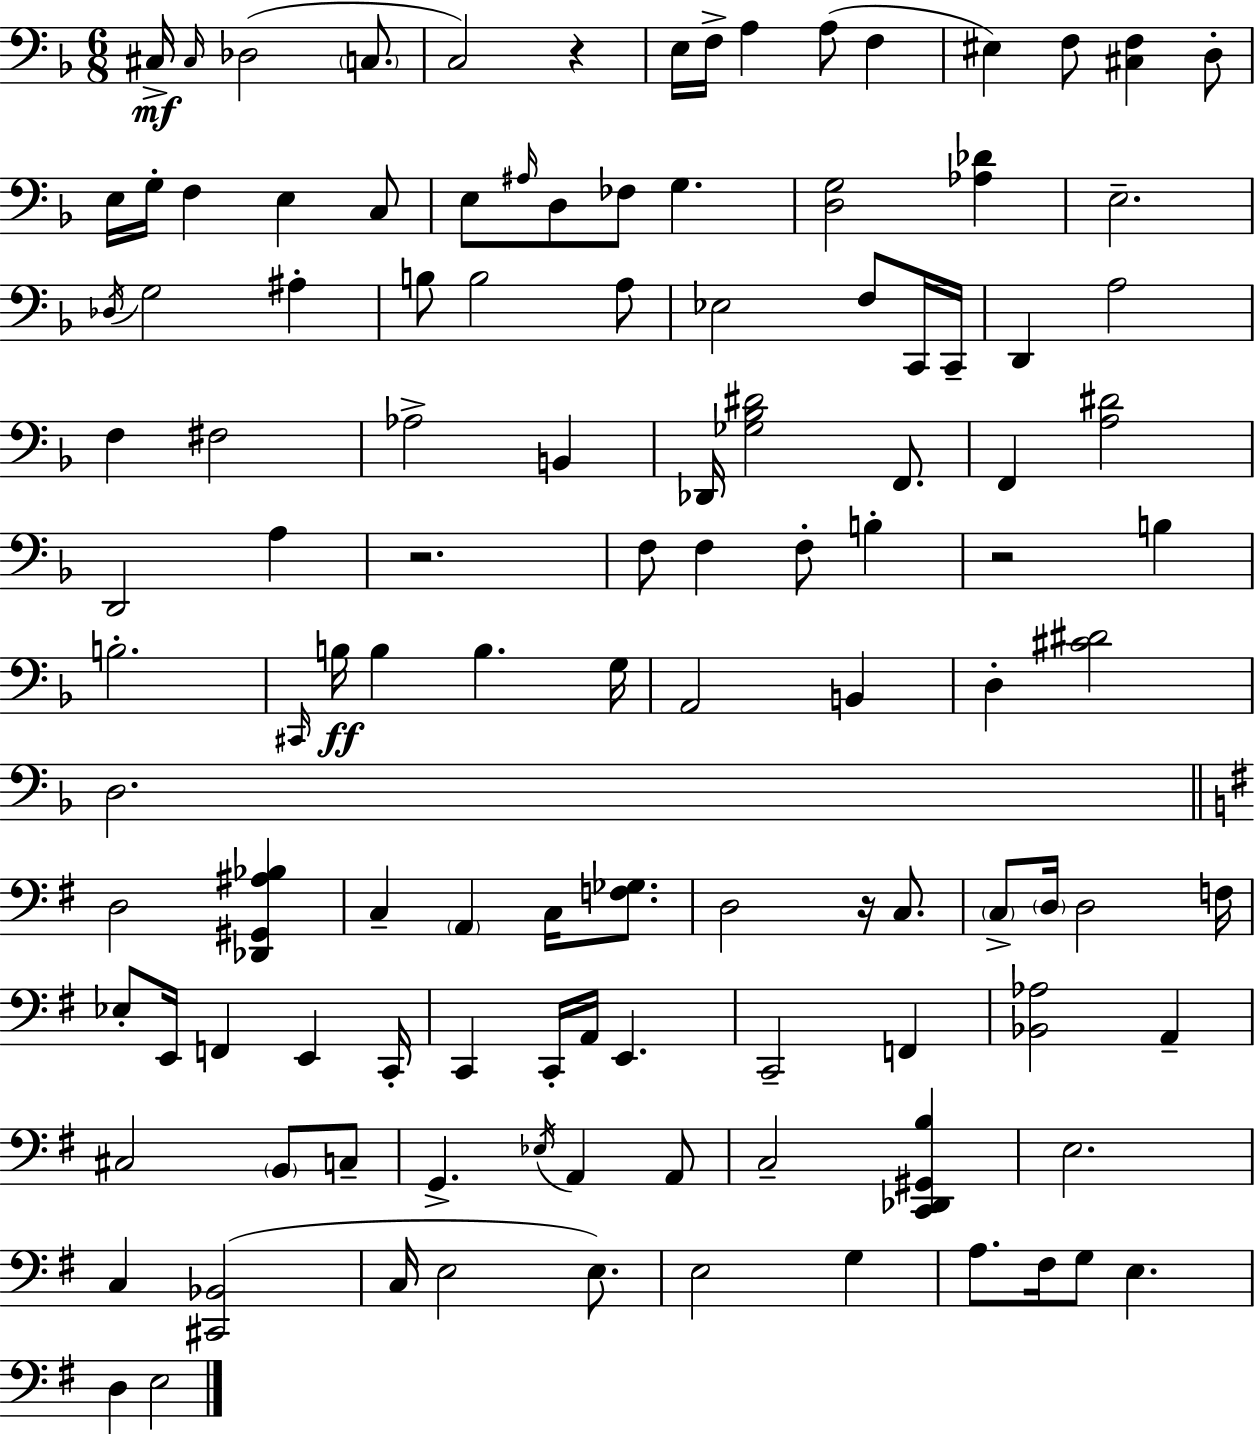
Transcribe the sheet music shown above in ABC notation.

X:1
T:
M:6/8
L:1/8
K:Dm clef=bass
!mf!!accent!^C,/2 {^C,/2} (_D,4 =C,3/2 | C,4) z2 | E,/2 !accent!F,/2 A,2 (A, F,2 | ^E,2) F, [^C,F,]2 .D, |
E,/2 .G,/2 F,2 E,2 C, | E, {^A,/2} D, _F, G,3 | [D,G,]4 [_A,_D]2 | !tenuto!E,6 |
{/_D,/2} G,4 .^A,2 | =B, =B,4 A, | _E,4 F, C,,/2 !tenuto!C,,/2 | D,,2 A,4 |
F,2 ^F,4 | !accent!_A,4 =B,,2 | _D,,/2 [_G,B,^D]4 F,,3/2 | F,,2 [A,^D]4 |
D,,4 A,2 | z6 | F, F,2 .F, .=B,2 | z4 =B,2 |
.=B,6 | {^C,,/2} !ff!=B,/2 =B,2 =B,3 G,/2 | A,,4 =B,,2 | .D,2 [^C^D]4 |
D,6 ||
K:G clef=bass
D,4 [_D,,^G,,^A,_B,]2 | !tenuto!C,2 A,,2 C,/2 [=F,_G,]3/2 | D,4 z/2 C,3/2 | !accent!C, D,/2 D,4 =F,/2 |
._E, =E,,/2 =F,,2 =E,,2 .C,,/2 | C,,2 .C,,/2 A,,/2 E,,3 | !tenuto!C,,4 =F,,2 | [_B,,_A,]4 !tenuto!=A,,2 |
^C,4 B,, !tenuto!=C, | !accent!G,,3 {/_E,/2} A,,2 A,, | !tenuto!C,4 [C,,_D,,^G,,B,]2 | E,6 |
C,2 ([^C,,_B,,]4 | C,/2 E,4 E,3/2) | E,4 G,2 | A,3/2 F,/2 G, E,3 |
D,2 E,4 |]